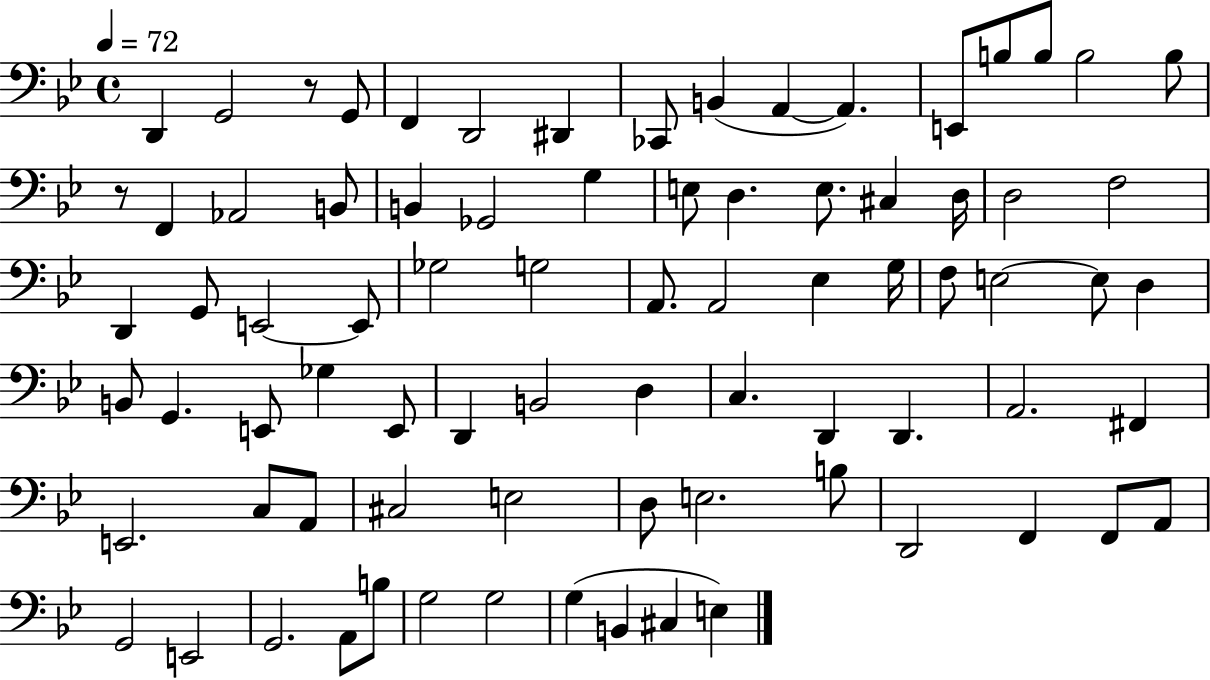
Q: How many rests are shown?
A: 2